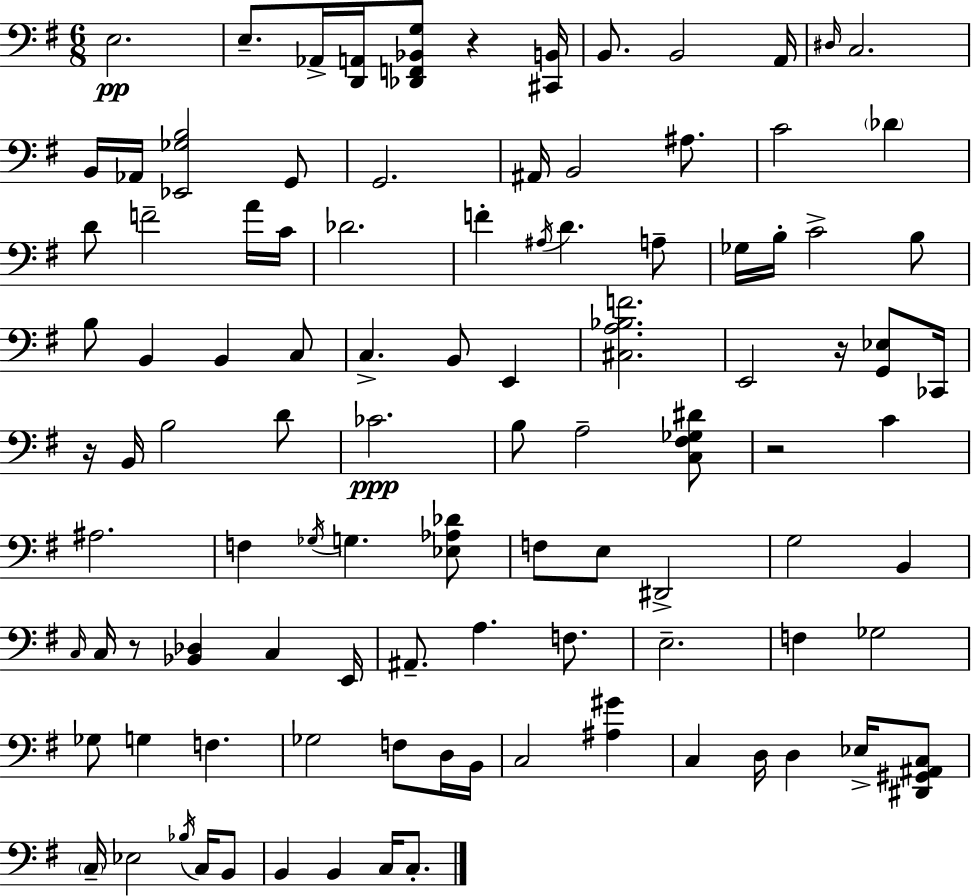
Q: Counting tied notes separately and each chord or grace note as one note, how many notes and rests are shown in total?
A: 102